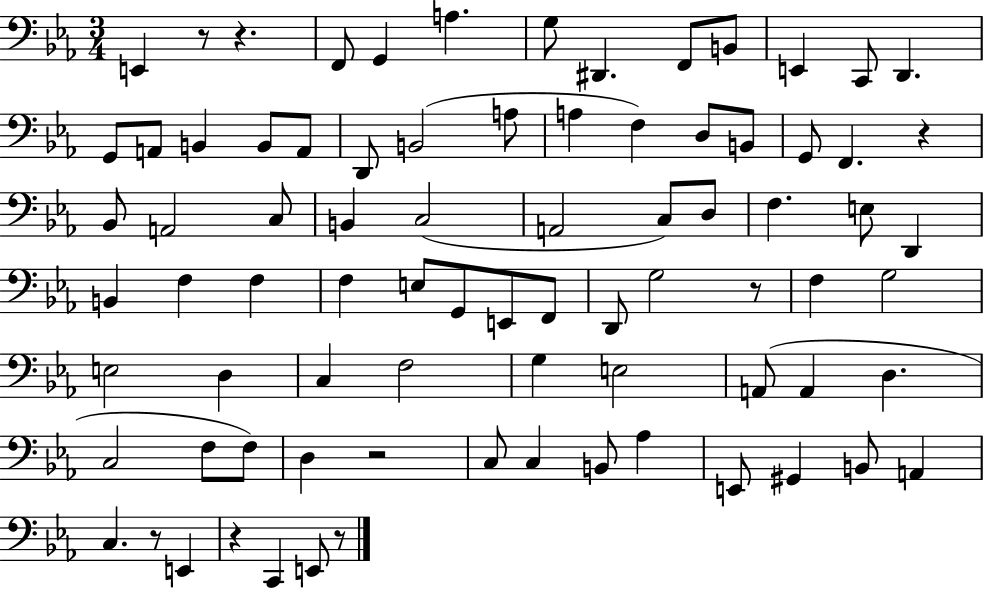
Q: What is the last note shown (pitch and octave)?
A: E2